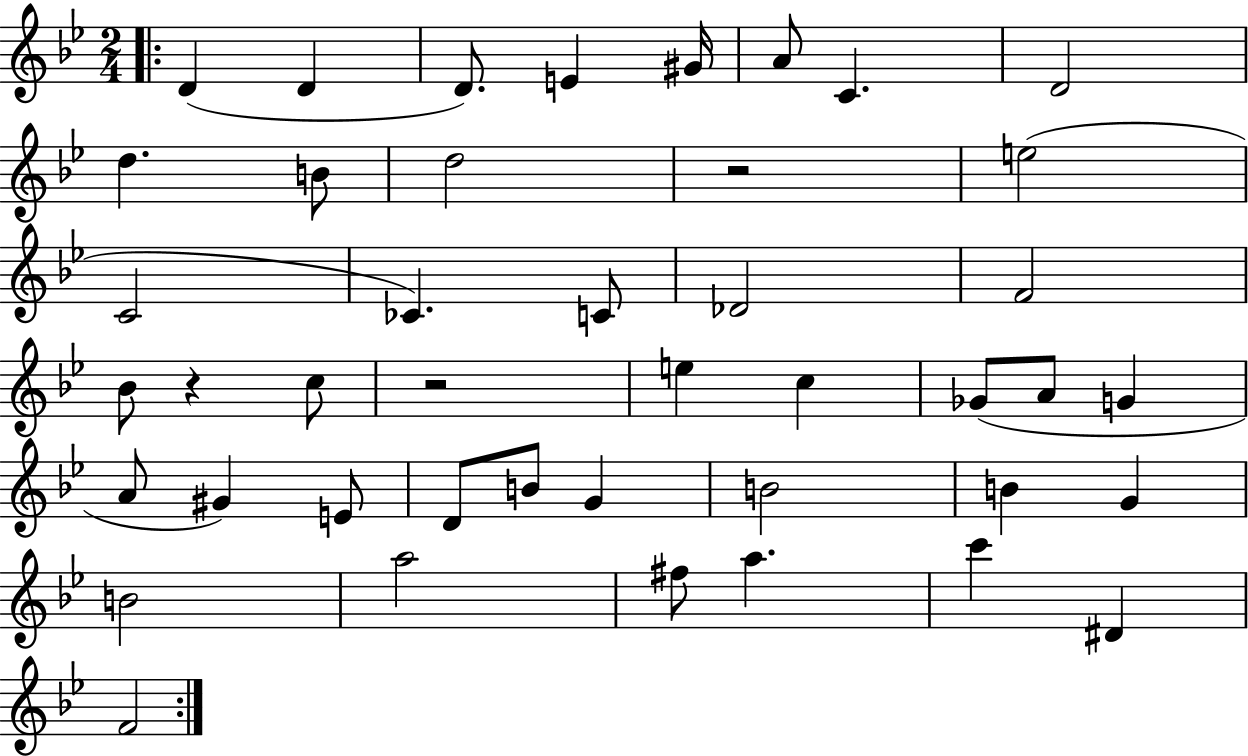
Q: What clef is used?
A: treble